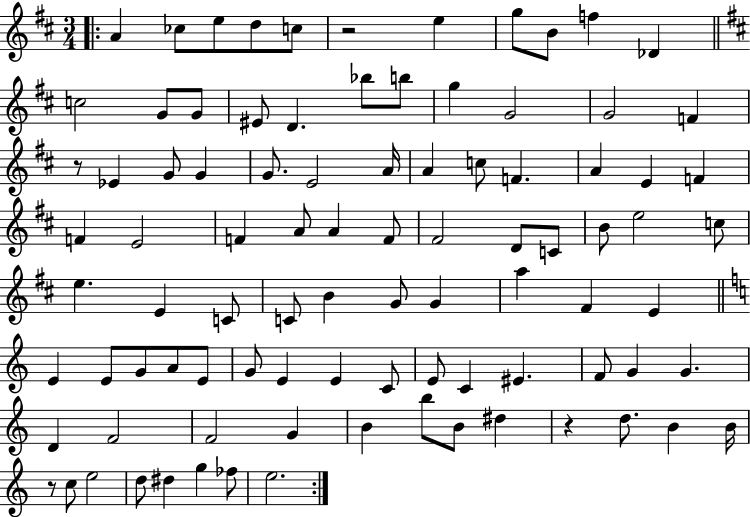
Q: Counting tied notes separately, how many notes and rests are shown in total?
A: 92